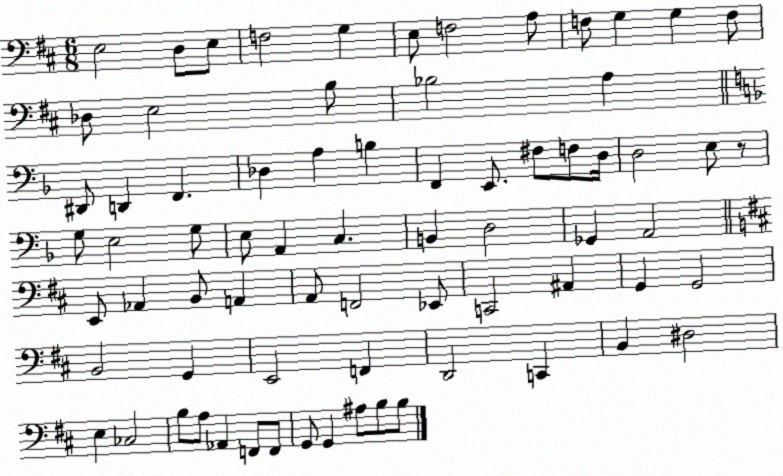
X:1
T:
M:6/8
L:1/8
K:D clef=bass
E,4 D, E, | =F,4 G,2 | E, =F,4 A, | =F, G,2 G,2 =F, |
_D, E,4 B, | _B,4 A,2 ||
K:Dm clef=bass
^D,, =D,,2 F,,3 | _D,2 A,2 =B,2 | F,,2 E,,3/2 ^F, =F, D,/2 | D,4 E, z |
G, E,4 G, | E, A,,2 C,3 | =B,,2 D,4 | _G,,2 A,,4 ||
K:D clef=bass
E,, _A,,2 B,, =A,,2 | A,, =F,,4 _E,, | =C,,4 ^A,,2 | G,,2 G,,4 |
B,,4 G,,2 | E,,4 =F,,2 | D,,4 =C,,2 | B,,2 ^D,4 |
E,2 _C,4 | B, A, _A,,2 =F,, =F,, | G,, G,,2 ^A, B, B, |]